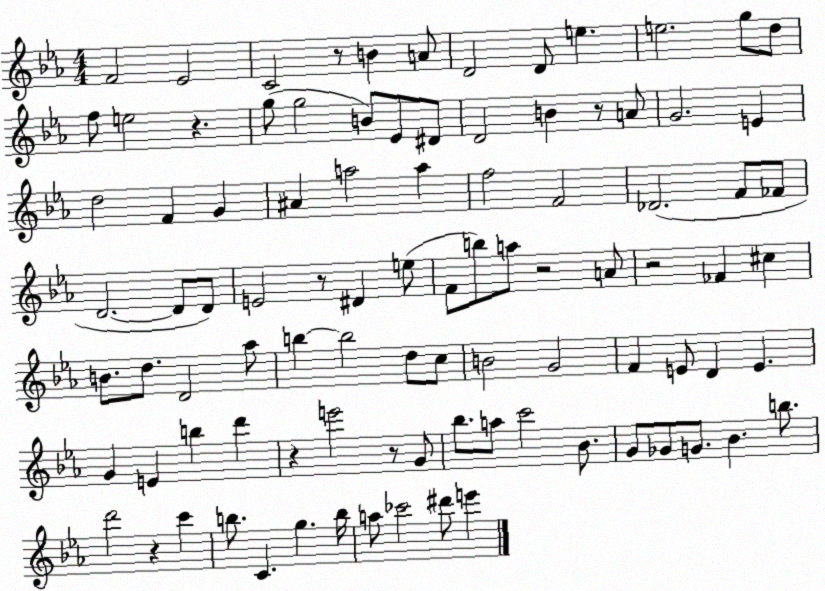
X:1
T:
M:4/4
L:1/8
K:Eb
F4 E4 | C4 z =B2 =A | D4 D =e3 | =e6 g d |
f =e4 z3 | (g g4 =B) E ^D | D4 =B2 z =A | G6 =E2 |
d4 F2 G2 | ^A2 =a4 =a2 | f4 F4 | (_D6 F _F |
D6- D D) | =E4 z ^D2 (=e | F =b) =a z4 =A | z4 _F2 ^c2 |
=B3/2 d3/2 D4 a | =b2- =b4 d c | =B4 G4 | F2 =E D2 =E3 |
G2 =E2 =b2 d'2 | z2 =e'4 z G | b3/2 =a c'4 B3/2 | G _G =G3/2 B3 =b3/2 |
d'4 z2 c'2 | =b3/2 C3 g3 =b/2 | =a _c'4 ^d' =e'2 |]